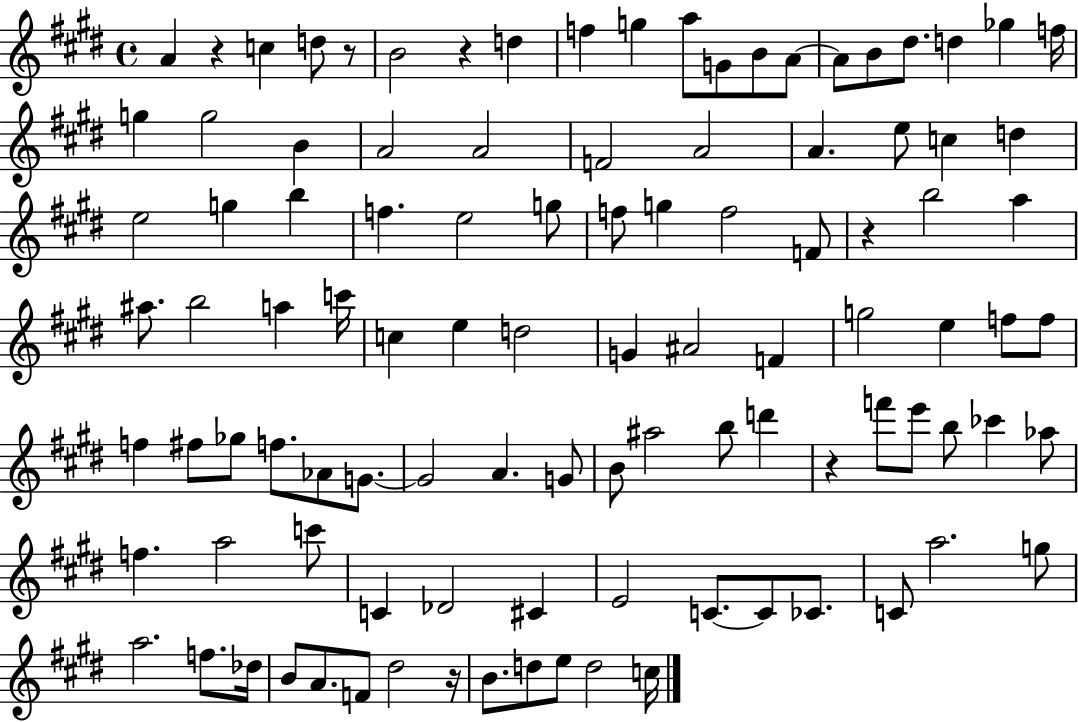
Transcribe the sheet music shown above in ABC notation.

X:1
T:
M:C
L:1/8
K:E
A2 z2 =c2 =d z | B4 z2 =d2 | =f2 =g2 a =G B A- | A B d3/2 =d2 _g2 =f/2 |
=g2 =g4 B2 | A4 A4 | =F4 A4 | A3 e =c2 =d2 |
e4 =g2 b2 | =f3 e4 =g | =f =g2 =f4 =F | z2 b4 a2 |
^a3/2 b4 =a2 =c'/2 | =c2 e2 =d4 | =G2 ^A4 =F2 | =g4 e2 =f =f |
=f2 ^f _g =f3/2 _A =G3/2- | =G4 A3 =G | B ^a4 b =d'2 | z2 =f' e' b _c'2 _a |
=f3 a4 =c' | =C2 _D4 ^C2 | E4 =C3/2- =C _C3/2 | =C a6 =g |
a6 =f3/2 _d/2 | B A3/2 =F d4 z/2 | B3/2 =d e =d4 =c/2 |]